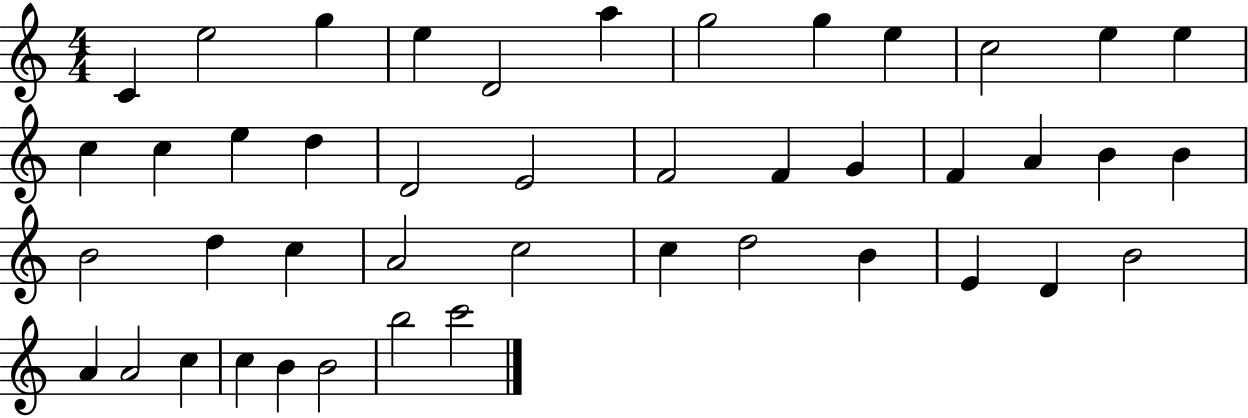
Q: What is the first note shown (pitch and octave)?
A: C4